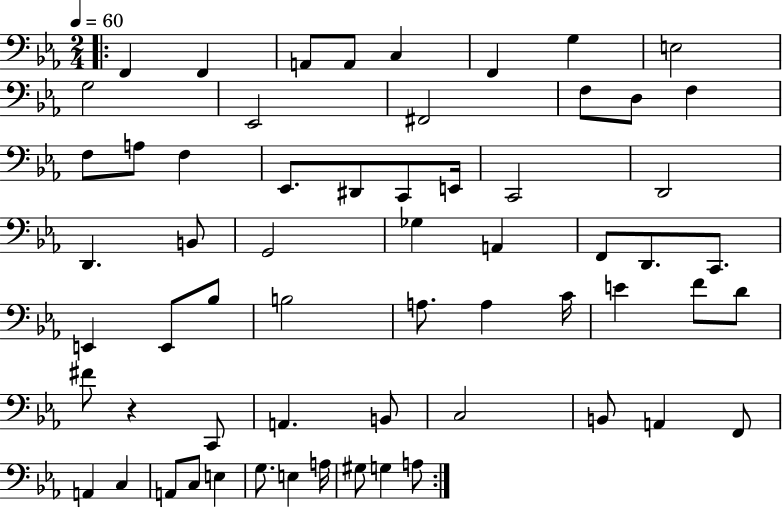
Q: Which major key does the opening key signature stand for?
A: Eb major